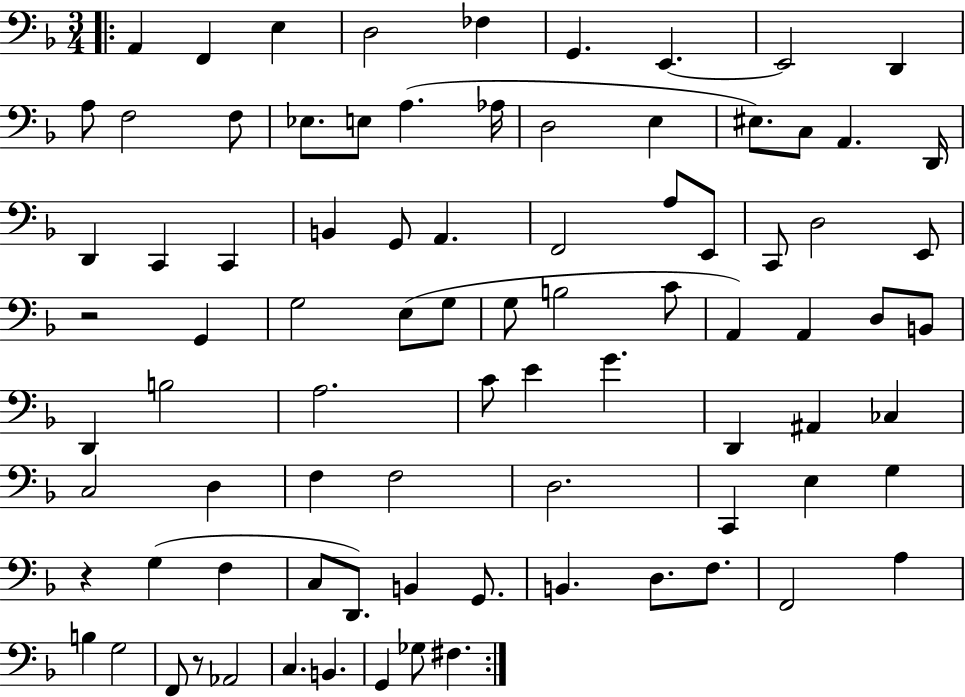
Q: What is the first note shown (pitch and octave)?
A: A2